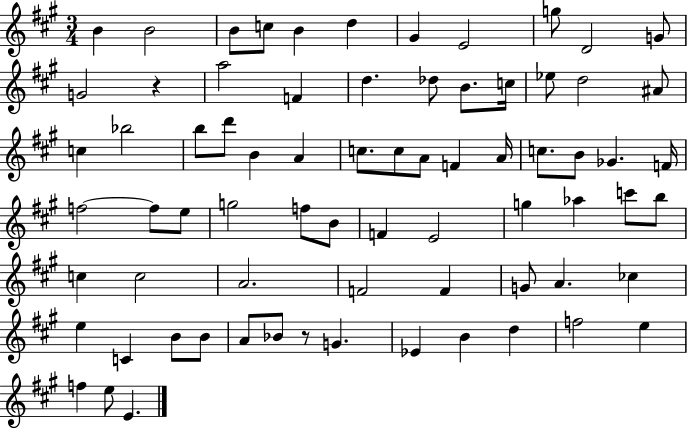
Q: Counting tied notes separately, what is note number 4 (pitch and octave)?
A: C5